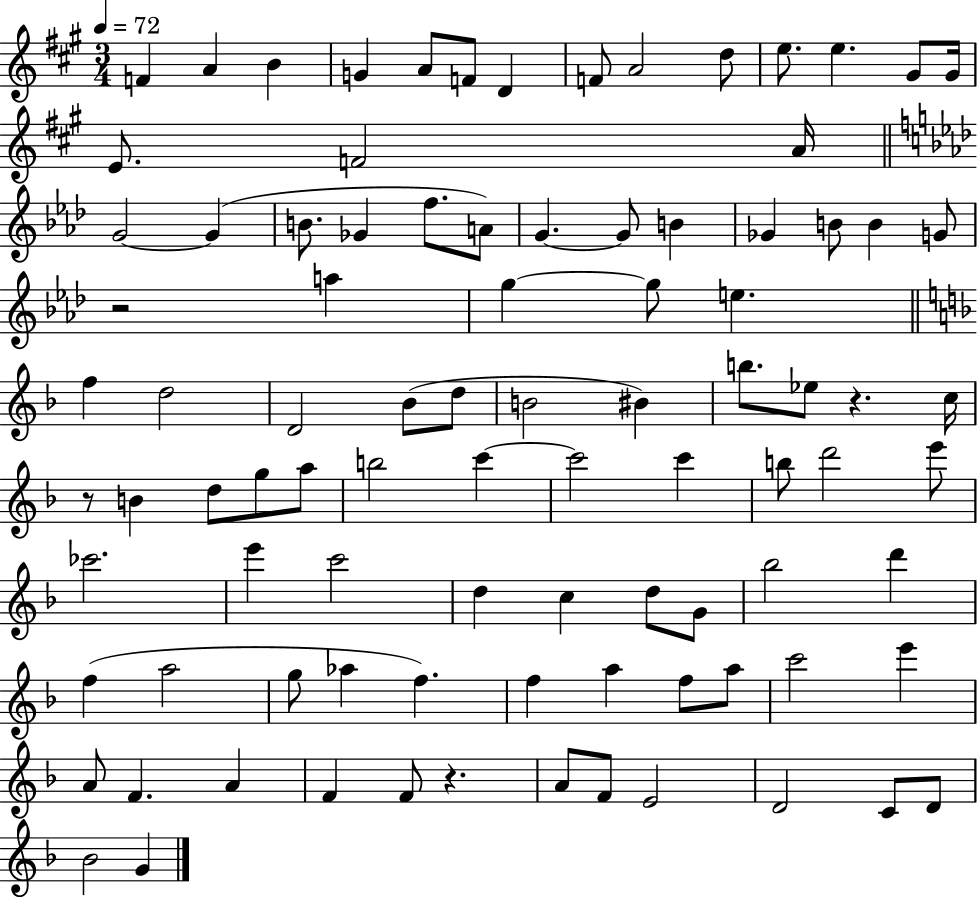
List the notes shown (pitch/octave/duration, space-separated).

F4/q A4/q B4/q G4/q A4/e F4/e D4/q F4/e A4/h D5/e E5/e. E5/q. G#4/e G#4/s E4/e. F4/h A4/s G4/h G4/q B4/e. Gb4/q F5/e. A4/e G4/q. G4/e B4/q Gb4/q B4/e B4/q G4/e R/h A5/q G5/q G5/e E5/q. F5/q D5/h D4/h Bb4/e D5/e B4/h B#4/q B5/e. Eb5/e R/q. C5/s R/e B4/q D5/e G5/e A5/e B5/h C6/q C6/h C6/q B5/e D6/h E6/e Cb6/h. E6/q C6/h D5/q C5/q D5/e G4/e Bb5/h D6/q F5/q A5/h G5/e Ab5/q F5/q. F5/q A5/q F5/e A5/e C6/h E6/q A4/e F4/q. A4/q F4/q F4/e R/q. A4/e F4/e E4/h D4/h C4/e D4/e Bb4/h G4/q